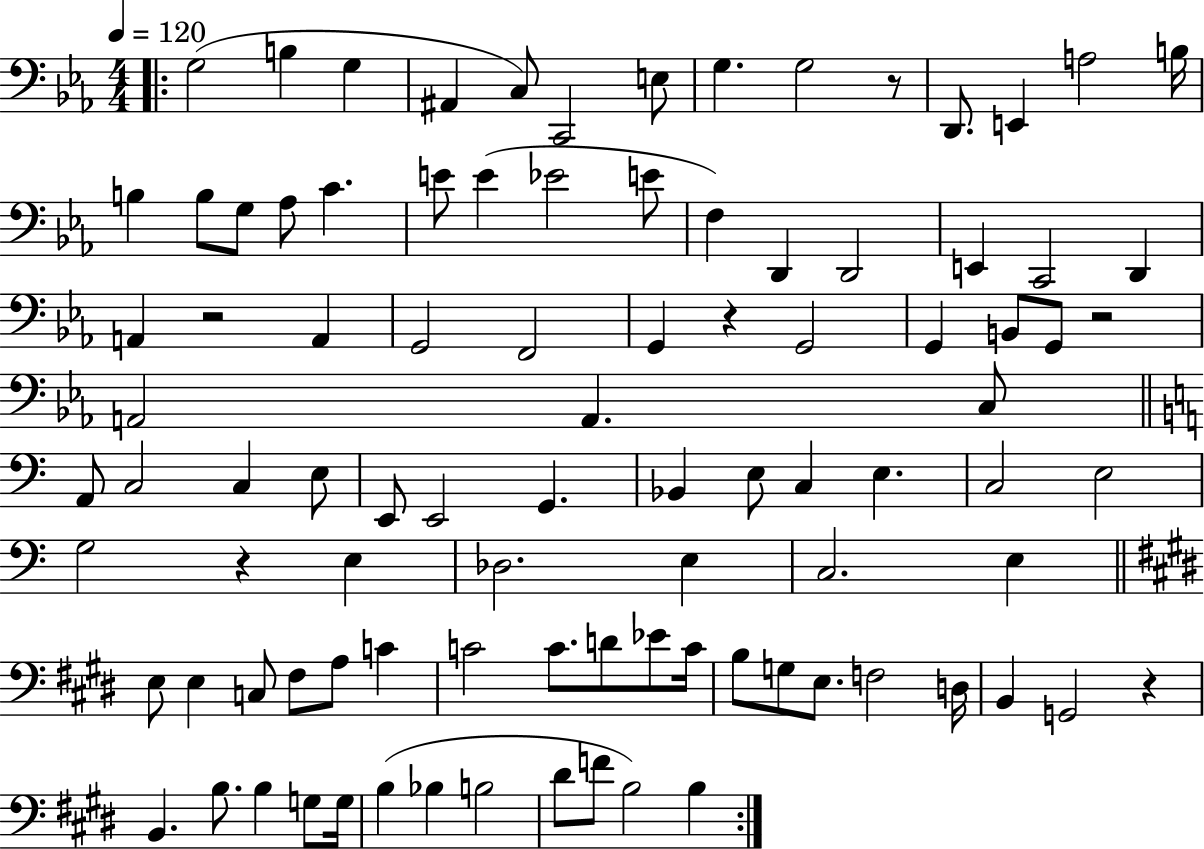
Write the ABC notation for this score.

X:1
T:
M:4/4
L:1/8
Q:1/4=120
K:Eb clef=bass
|: (G,4 =B,2 G,2 | ^A,,2 C,) C,,4 =E, | G,3 G,4 z | D,,3/2 =E,,2 =A,4 =B,/2 |
=B,2 =B, G, A, C3 | =E (=E2 _E4 =E | F,2) D,,2 D,,4 | =E,,2 C,,4 D,,2 |
=A,,2 z4 =A,,2 | G,,4 F,,4 | G,,2 z2 G,,4 | G,,2 =B,, G,, z4 |
=A,,4 =A,,3 C, ||
K:Am clef=bass
A,, C,4 C,2 E, | E,, E,,4 G,,3 | _B,,2 E, C,2 E,3 | C,4 E,4 |
G,4 z2 E,2 | _D,6 E,2 | C,6 E,2 ||
K:E clef=bass
E, E,2 =C, F, A, =C2 | =C4 =C3/2 =D _E =C/2 | B, =G, E,3/2 =F,4 =D,/2 | B,,2 =G,,4 z2 |
B,,3 B,3/2 B,2 =G, =G,/2 | (B,2 _B,2 =B,4 | D =F B,4) B,2 :|